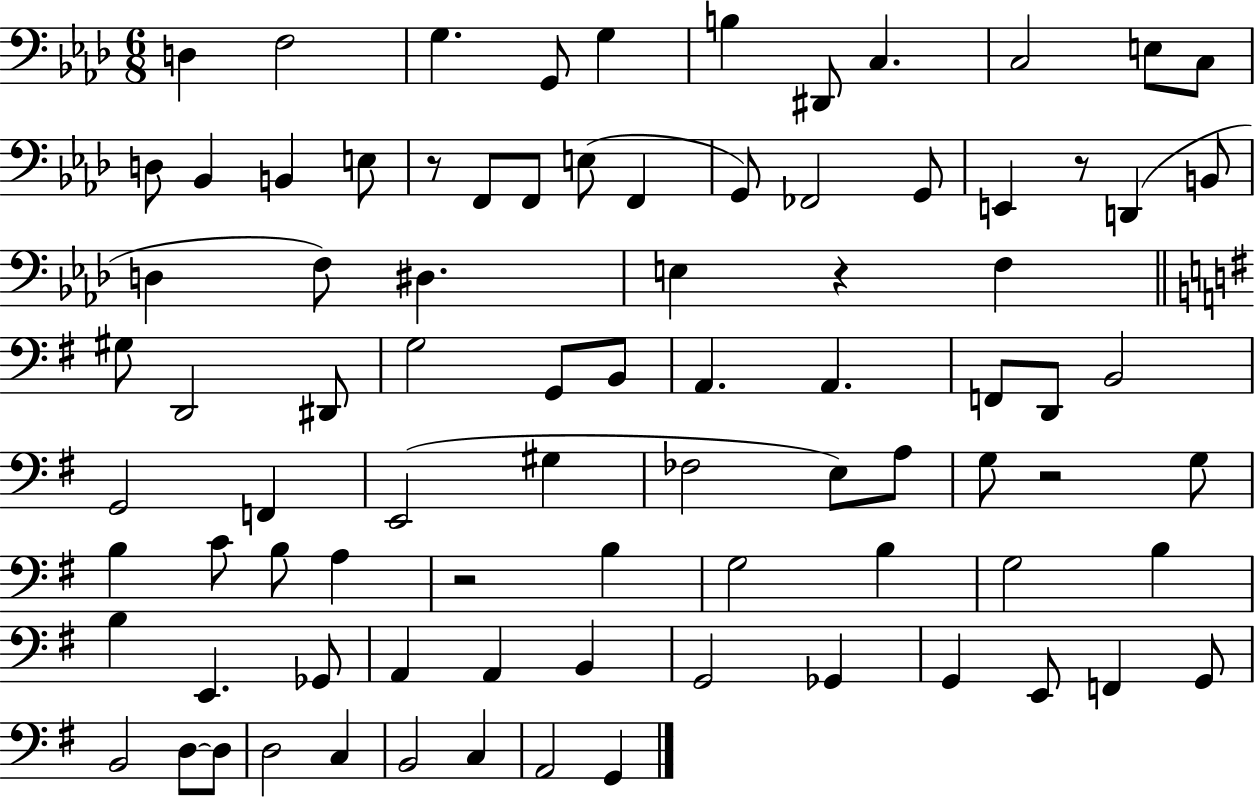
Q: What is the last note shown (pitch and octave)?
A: G2